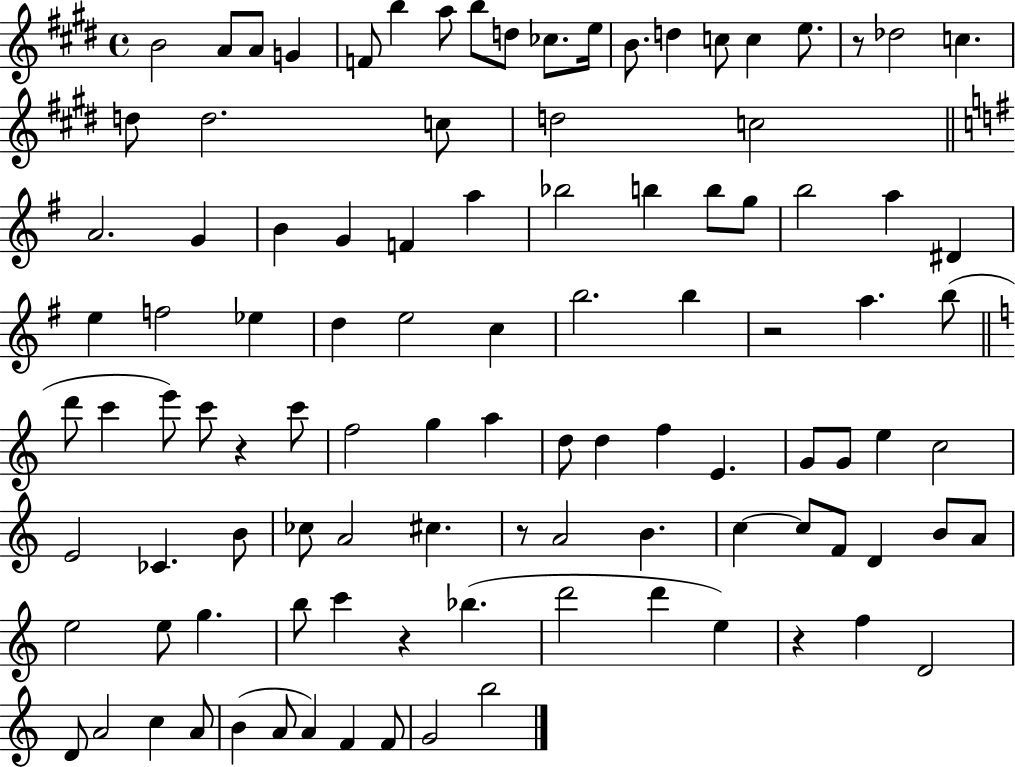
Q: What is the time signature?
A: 4/4